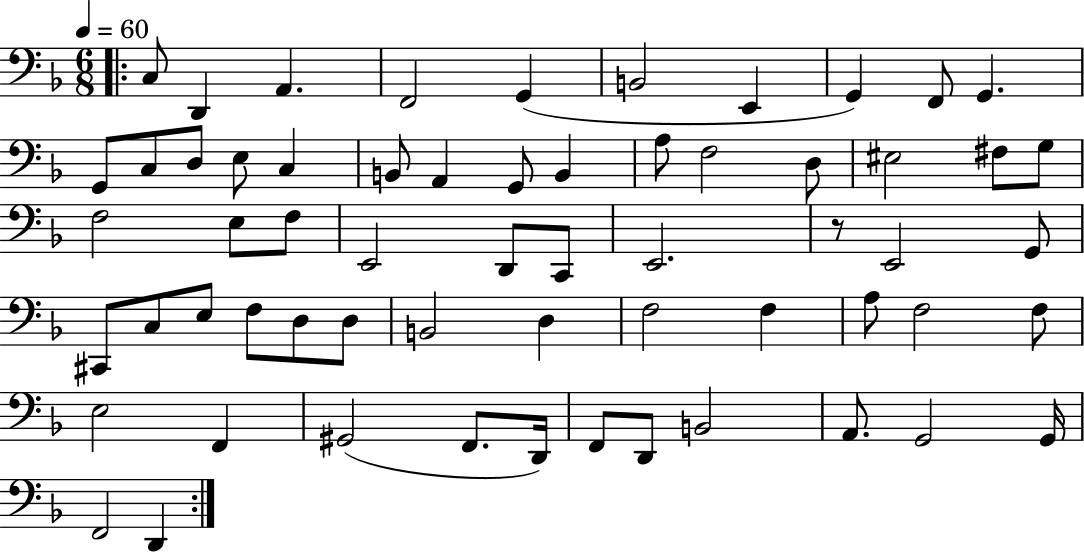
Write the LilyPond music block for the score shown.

{
  \clef bass
  \numericTimeSignature
  \time 6/8
  \key f \major
  \tempo 4 = 60
  \repeat volta 2 { \bar ".|:" c8 d,4 a,4. | f,2 g,4( | b,2 e,4 | g,4) f,8 g,4. | \break g,8 c8 d8 e8 c4 | b,8 a,4 g,8 b,4 | a8 f2 d8 | eis2 fis8 g8 | \break f2 e8 f8 | e,2 d,8 c,8 | e,2. | r8 e,2 g,8 | \break cis,8 c8 e8 f8 d8 d8 | b,2 d4 | f2 f4 | a8 f2 f8 | \break e2 f,4 | gis,2( f,8. d,16) | f,8 d,8 b,2 | a,8. g,2 g,16 | \break f,2 d,4 | }
}